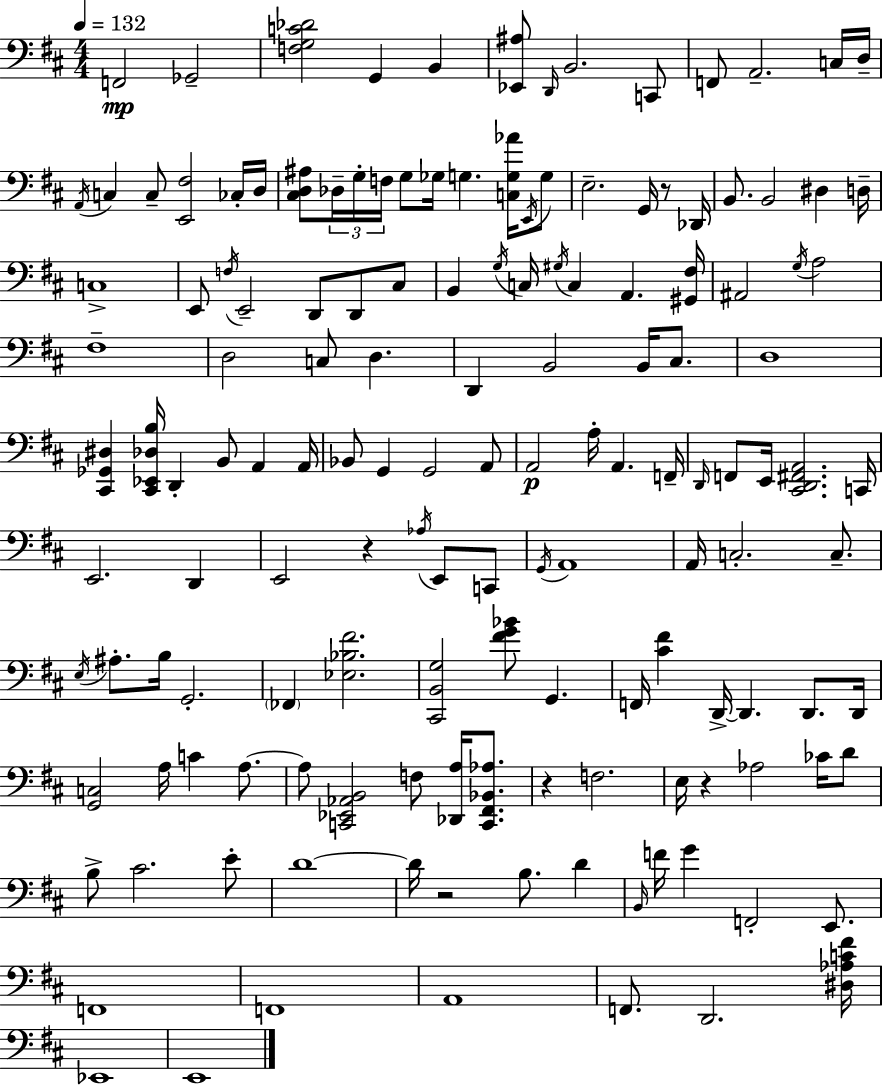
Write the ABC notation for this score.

X:1
T:
M:4/4
L:1/8
Q:1/4=132
K:D clef=bass
!mp!=F,,4 !tenuto!_G,,4 | [=F,G,=C_D]4 G,,2 B,,2 | [_E,,^A,] {D,,/2} B,,6 =C,, | =F,, !tenuto!A,,6 =C,/2 !tenuto!D,/2 |
{/A,,/2} =C,2 !tenuto!=C, [E,,F,]4 ._C,/2 D,/2 | [C,D,^A,] (3!tenuto!_D,/2 .G,/2 =F,/2 G, _G,/2 =G,3 [=C,=G,_A]/2 {/E,,/2} =G, | !tenuto!E,6 G,,/2 z _D,,/2 | B,,3/2 B,,4 ^D,2 !tenuto!=D,/2 |
!accent!=C,8 | E,, {/=F,/2} !tenuto!E,,4 D,, D,, C, | B,,2 {/G,/2} =C,/2 {/^G,/2} =C,2 A,,3 [^G,,F,]/2 | ^A,,4 {/G,/2} =A,4 |
!tenuto!F,8 | D,4 =C, D,3 | D,,2 B,,4 B,,/2 C,3/2 | D,8 |
[C,,_G,,^D,]2 [C,,_E,,_D,B,]/2 .=D,,2 B,, A,,2 A,,/2 | _B,, G,,2 G,,4 A,, | !p!A,,4 .A,/2 A,,3 !tenuto!=F,,/2 | {D,,/2} =F,, E,,/2 [C,,D,,^F,,A,,]6 =C,,/2 |
E,,6 D,,2 | E,,4 z2 {/_A,/2} E,, =C,, | {/G,,/2} A,,8 | A,,/2 .=C,6 !tenuto!=C,3/2 |
{/E,/2} .^A,3/2 B,/2 .G,,6 | _F,,2 [_E,_B,^F]6 | [C,,B,,G,]4 [FG_B] G,,3 | =F,,/2 [C^F]2 !accent!D,,/2- D,,3 D,,3/2 D,,/2 |
[G,,=C,]4 A,/2 =C2 A,3/2- | A, [=C,,_E,,_A,,B,,]4 =F, [_D,,=A,]/2 [=C,,^F,,_B,,_A,]3/2 | z2 =F,6 | E,/2 z2 _A,4 _C/2 D |
!accent!B, C6 .E | D8- | D/2 z4 B,3/2 D2 | {B,,/2} =F/2 G2 .=F,,4 E,,3/2 |
=F,,8 | =F,,8 | A,,8 | =F,,3/2 D,,6 [^D,_A,=C^F]/2 |
_E,,8 | E,,8 |]